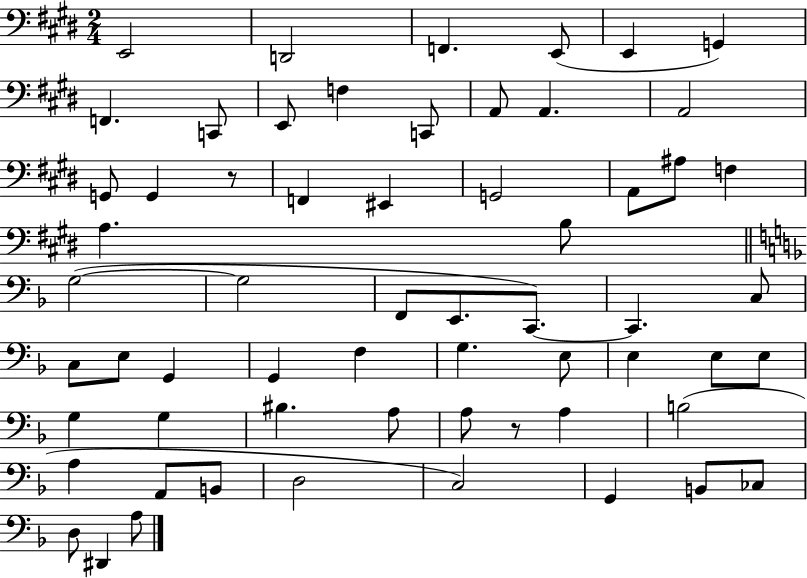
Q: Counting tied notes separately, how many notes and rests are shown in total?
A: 61